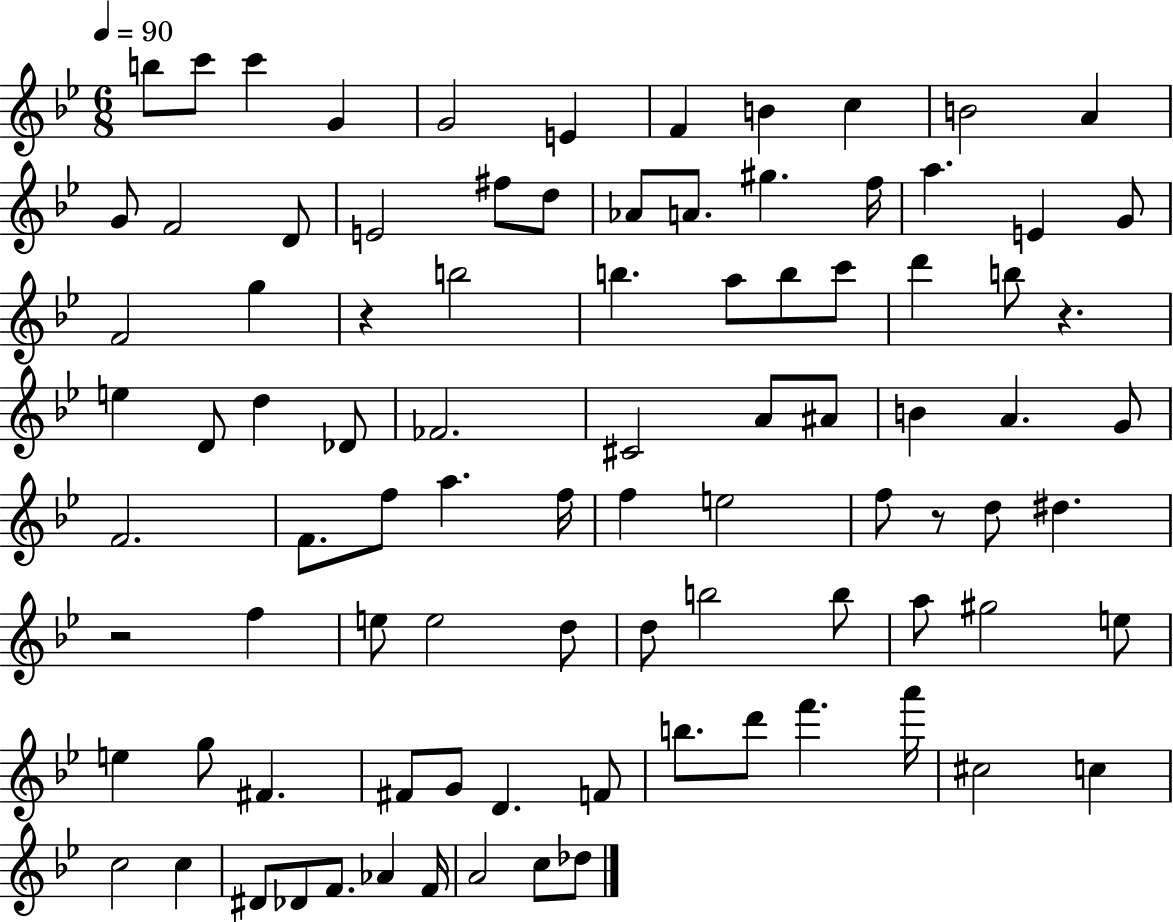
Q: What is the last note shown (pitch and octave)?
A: Db5